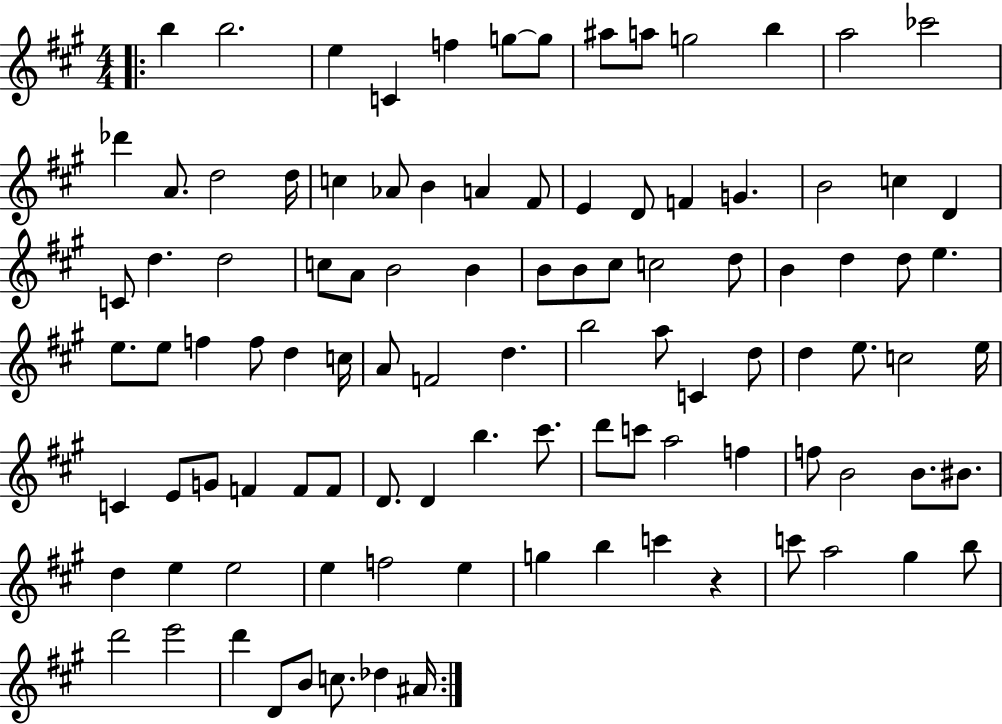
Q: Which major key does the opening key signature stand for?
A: A major